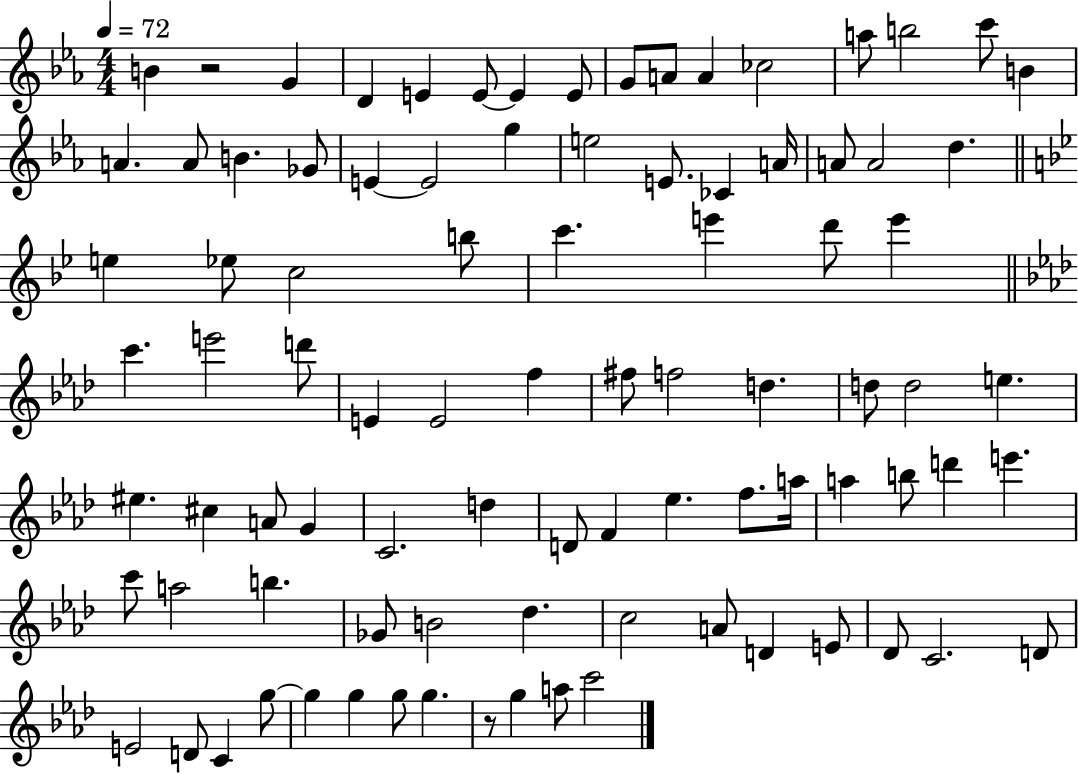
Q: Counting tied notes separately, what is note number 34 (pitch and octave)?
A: C6